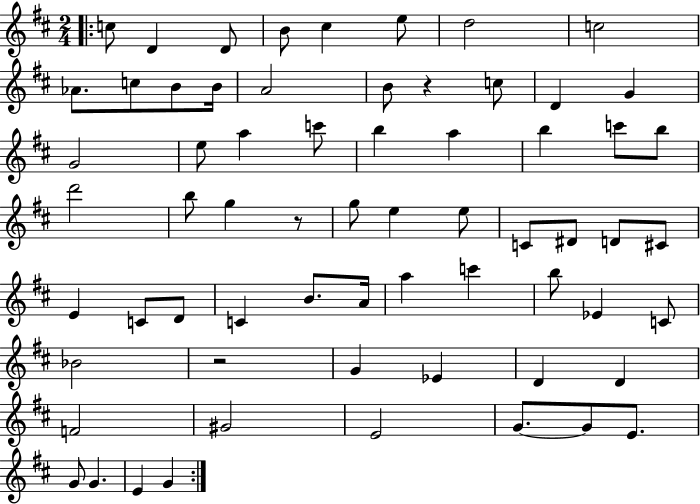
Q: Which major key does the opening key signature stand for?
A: D major